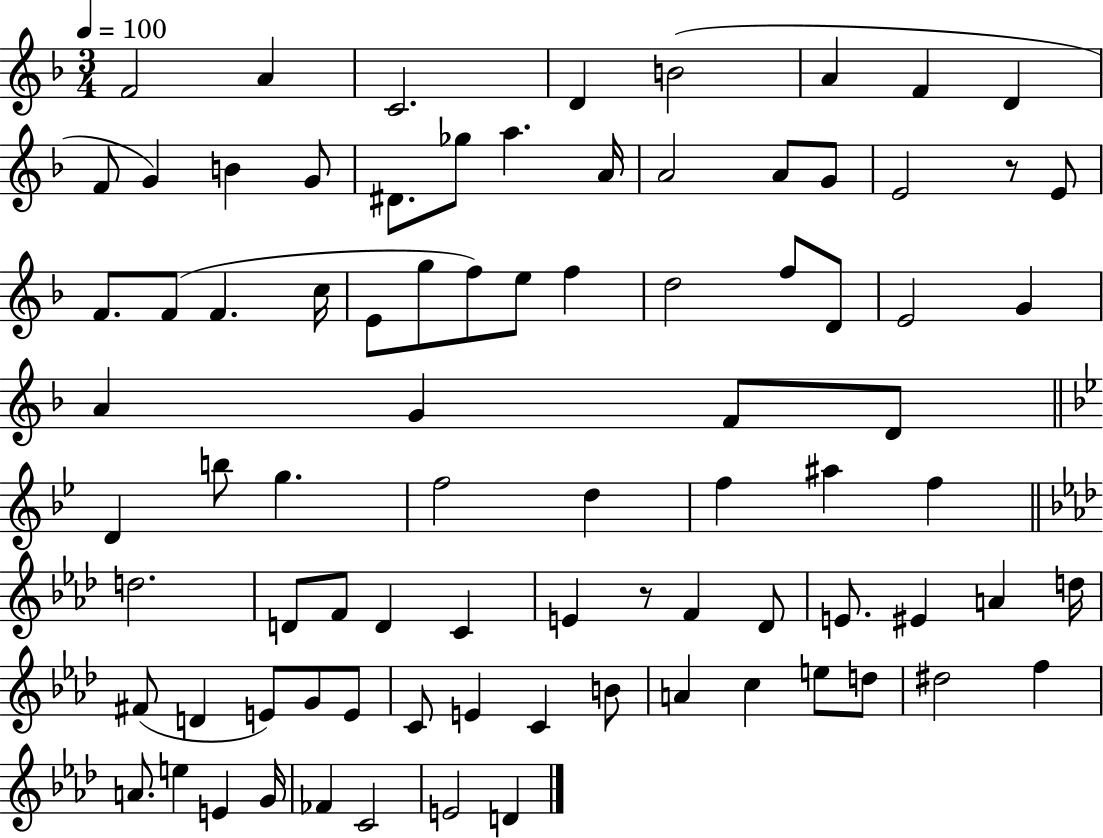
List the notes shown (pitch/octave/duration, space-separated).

F4/h A4/q C4/h. D4/q B4/h A4/q F4/q D4/q F4/e G4/q B4/q G4/e D#4/e. Gb5/e A5/q. A4/s A4/h A4/e G4/e E4/h R/e E4/e F4/e. F4/e F4/q. C5/s E4/e G5/e F5/e E5/e F5/q D5/h F5/e D4/e E4/h G4/q A4/q G4/q F4/e D4/e D4/q B5/e G5/q. F5/h D5/q F5/q A#5/q F5/q D5/h. D4/e F4/e D4/q C4/q E4/q R/e F4/q Db4/e E4/e. E#4/q A4/q D5/s F#4/e D4/q E4/e G4/e E4/e C4/e E4/q C4/q B4/e A4/q C5/q E5/e D5/e D#5/h F5/q A4/e. E5/q E4/q G4/s Fb4/q C4/h E4/h D4/q